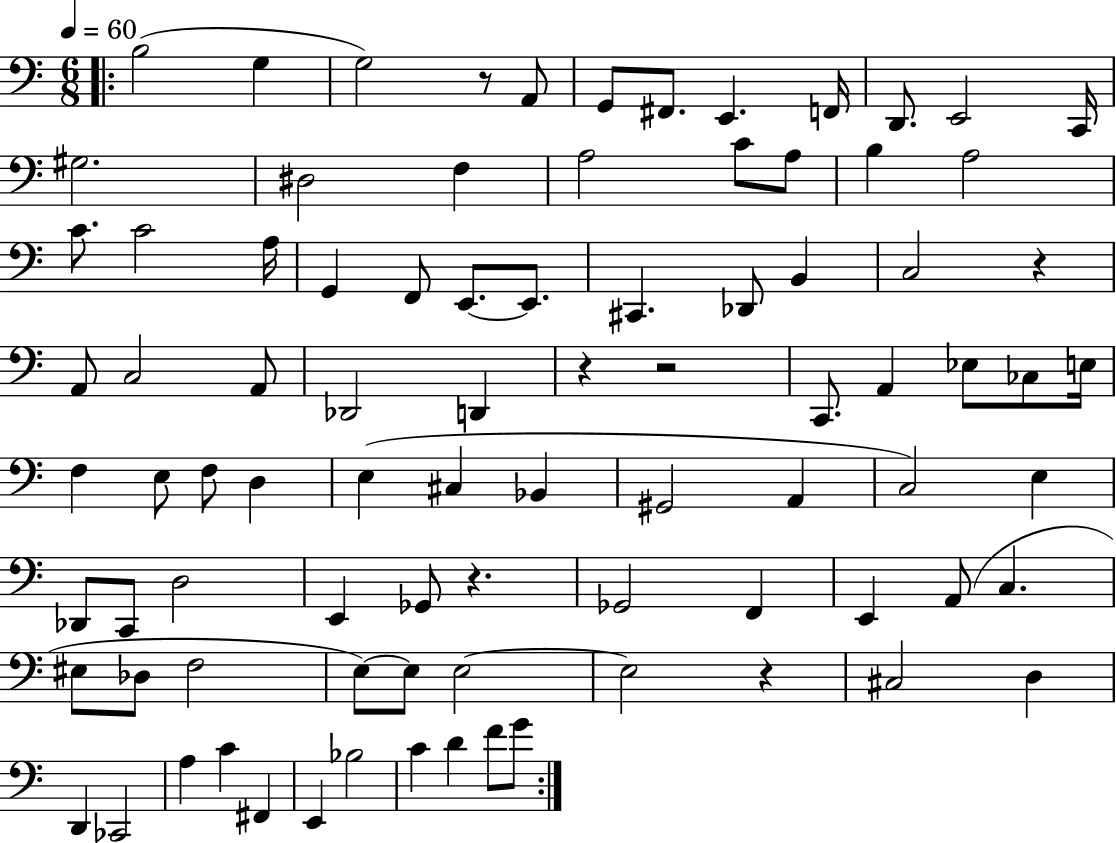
{
  \clef bass
  \numericTimeSignature
  \time 6/8
  \key c \major
  \tempo 4 = 60
  \repeat volta 2 { \bar ".|:" b2( g4 | g2) r8 a,8 | g,8 fis,8. e,4. f,16 | d,8. e,2 c,16 | \break gis2. | dis2 f4 | a2 c'8 a8 | b4 a2 | \break c'8. c'2 a16 | g,4 f,8 e,8.~ e,8. | cis,4. des,8 b,4 | c2 r4 | \break a,8 c2 a,8 | des,2 d,4 | r4 r2 | c,8. a,4 ees8 ces8 e16 | \break f4 e8 f8 d4 | e4( cis4 bes,4 | gis,2 a,4 | c2) e4 | \break des,8 c,8 d2 | e,4 ges,8 r4. | ges,2 f,4 | e,4 a,8( c4. | \break eis8 des8 f2 | e8~) e8 e2~ | e2 r4 | cis2 d4 | \break d,4 ces,2 | a4 c'4 fis,4 | e,4 bes2 | c'4 d'4 f'8 g'8 | \break }
}